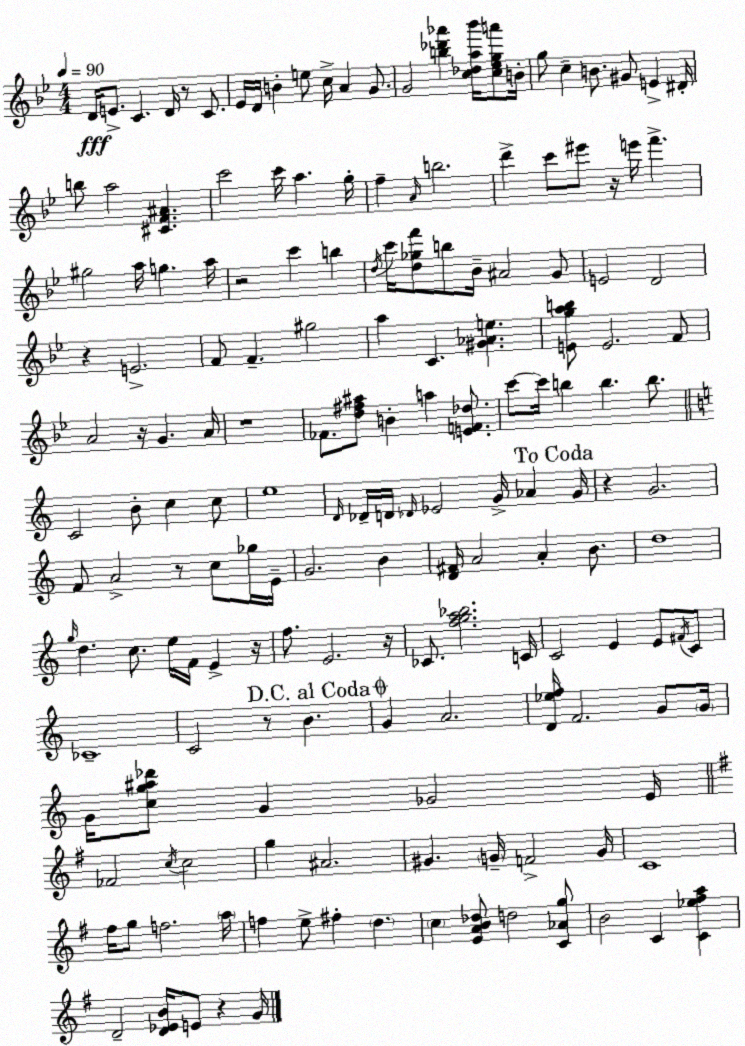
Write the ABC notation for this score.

X:1
T:
M:4/4
L:1/8
Q:1/4=90
K:Gm
!fff!D/2 !accent!=E3/2 C3 D/2 z C3/2 | E/2 D/2 .=B2 =e !accent!c/2 A2 G3/2 | G4 [=b_d'_a']2 [c_d=a_b']/2 [ceg=a'] .=B/2 | g !tenuto!c2 =B3/2 ^G !accent!=E2 .^D/2 |
=b a4 [^CF^A]3 | c'4 c'/2 a3 .g/2 | !tenuto!f2 {A/2} =b6 | !accent!d'2 c' ^e' z/2 =e'/2 !accent!f'3 |
^g4 a/2 =g3 a/2 | z4 c'2 =b2 | {/d/2} c'/2 [d_gf'] =b !tenuto!_B/2 ^A4 =G | =E4 D4 |
z2 !accent!=E6 | F !tenuto!F3 ^g4 | a2 C3 [^G_A=e]3 | [=Ega=b] =E6 F |
A4 z/2 G3 A/2 | z8 | _F3/2 [d^f^a] .=B2 =a2 [=E=F_d]3/2 | c'- c'/2 =b2 =b3 =b3/2 ||
K:Am
C4 .B c2 c | e8 | {D/2} !tenuto!_D/2 =D/2 {_D/2} _E4 !accent!G/2 _A2 G/2 "^To Coda"| z2 G6 |
F !accent!A4 z c _g/2 !tenuto!E/2 | G6 B2 | [D^F]/2 A4 .A2 B3/2 | d8 |
{g/2} d3 c3/2 e/2 F/2 !accent!E2 z/2 | f3/2 E6 z/2 | _C3/2 [fga_b]6 =C/2 | C4 E2 E {/^F/2} C |
!tenuto!_C8 | C4 z B3 "^D.C. al Coda"| !coda!G2 A6 | [D_ef]/2 F6 G G/2 |
G/2 [cg^a_d'] G2 _G4 E/2 ||
K:G
_F4 {/c/2} c4 | g2 ^A6 | ^G3 !tenuto!=G/2 !accent!=F4 =G/2 | C8 |
f/2 g =f6 a/2 | =f2 !accent!e .^f2 d3 | c2 [EAB_d] =d4 [C_Ag] | B4 C2 [C_efa]2 |
!tenuto!D4 [D_EB]/2 =E z2 G/2 |]